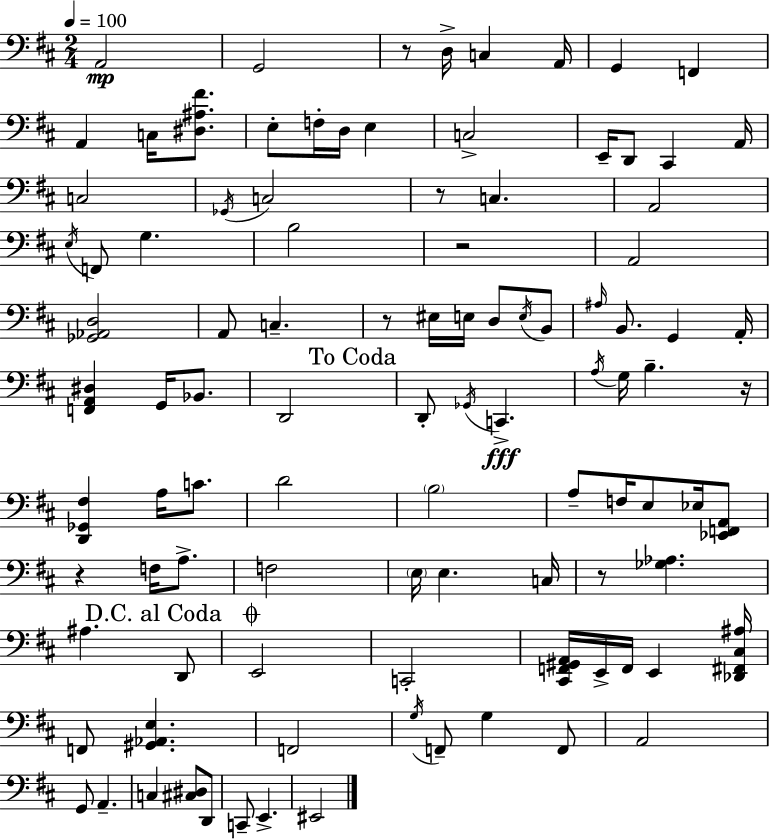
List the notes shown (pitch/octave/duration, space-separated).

A2/h G2/h R/e D3/s C3/q A2/s G2/q F2/q A2/q C3/s [D#3,A#3,F#4]/e. E3/e F3/s D3/s E3/q C3/h E2/s D2/e C#2/q A2/s C3/h {Gb2/s} C3/h R/e C3/q. A2/h {E3/s} F2/e G3/q. B3/h R/h A2/h [Gb2,Ab2,D3]/h A2/e C3/q. R/e E#3/s E3/s D3/e {E3/s} B2/e {A#3/s} B2/e. G2/q A2/s [F2,A2,D#3]/q G2/s Bb2/e. D2/h D2/e {Gb2/s} C2/q. {A3/s} G3/s B3/q. R/s [D2,Gb2,F#3]/q A3/s C4/e. D4/h B3/h A3/e F3/s E3/e Eb3/s [Eb2,F2,A2]/e R/q F3/s A3/e. F3/h E3/s E3/q. C3/s R/e [Gb3,Ab3]/q. A#3/q. D2/e E2/h C2/h [C#2,F2,G#2,A2]/s E2/s F2/s E2/q [Db2,F#2,C#3,A#3]/s F2/e [G#2,Ab2,E3]/q. F2/h {G3/s} F2/e G3/q F2/e A2/h G2/e A2/q. C3/q [C#3,D#3]/e D2/e C2/e E2/q. E#2/h